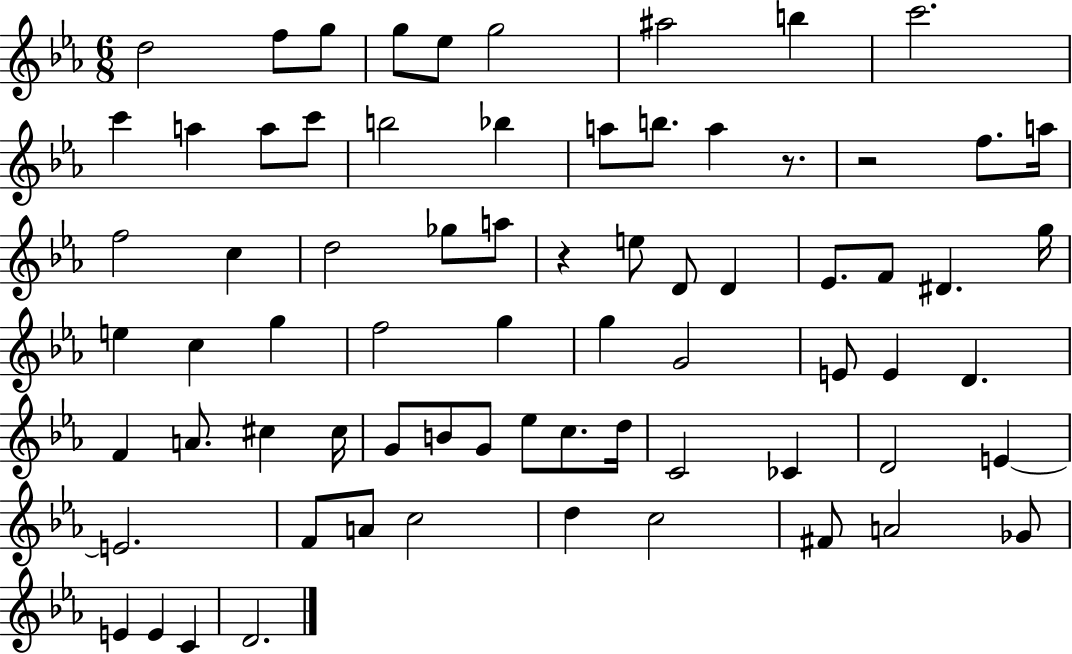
X:1
T:
M:6/8
L:1/8
K:Eb
d4 f g | g e g4 | ^a4 =b2 | c'6 |
c'2 =a2 =a c' | =b4 _b2 | =a =b3/2 =a2 z3/2 | z4 f3/2 =a/2 |
f4 c2 | d4 _g =a | z2 =e D D2 | E3/2 F ^D3 g/2 |
=e2 c2 g2 | f4 g2 | g2 G4 | =E =E2 D3 |
F2 =A3/2 ^c2 ^c/2 | G =B G e c3/2 d/2 | C4 _C2 | D4 =E2- |
=E6 | F =A c4 | d2 c4 | ^F =A4 _G |
=E2 =E2 C2 | D6 |]